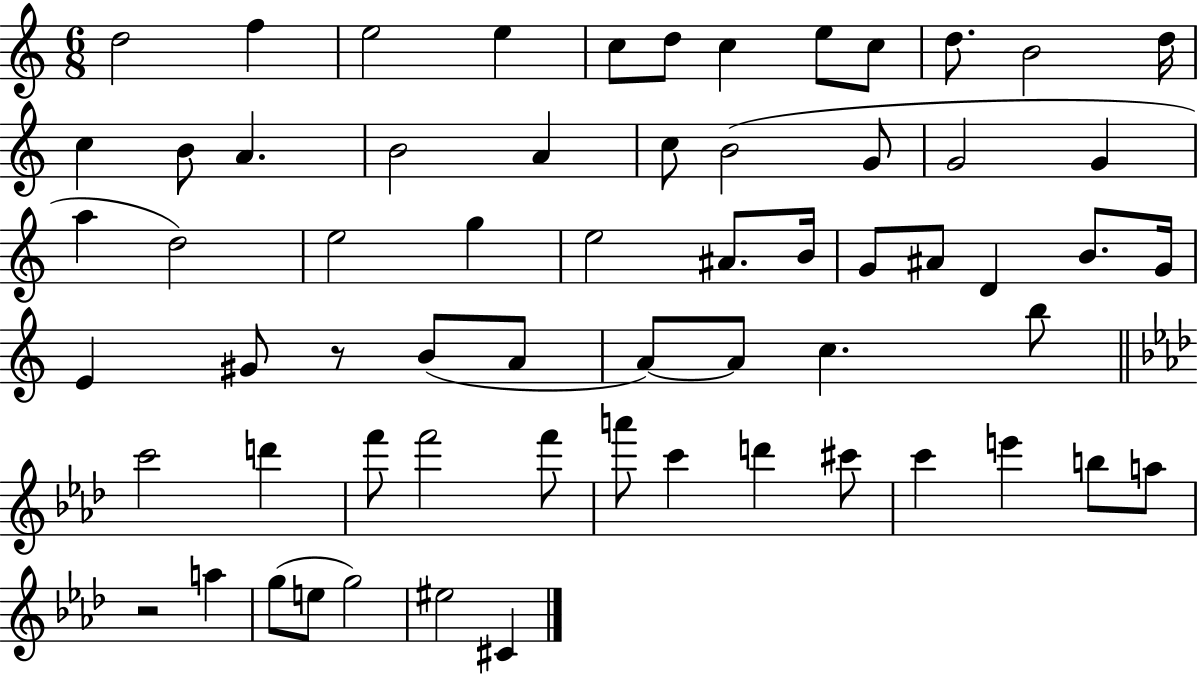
X:1
T:
M:6/8
L:1/8
K:C
d4 f2 | e4 e2 | c d c2 e c | d3/2 B4 d/2 |
c2 B A3 | B4 A2 | c (B4 G | G4 G2 |
a2 d4) | e4 g2 | e4 ^A3/2 B/2 | G ^A D2 B3/2 G/2 |
E2 ^G z (B A | A-) A c3 b ||
K:Fm
c'4 =d'2 | f' f'4 f' | =a' c'2 =d'2 ^c' | c'2 =e'2 =b =a |
z4 =a2 | (g =e g4) | ^e4 ^C2 |]